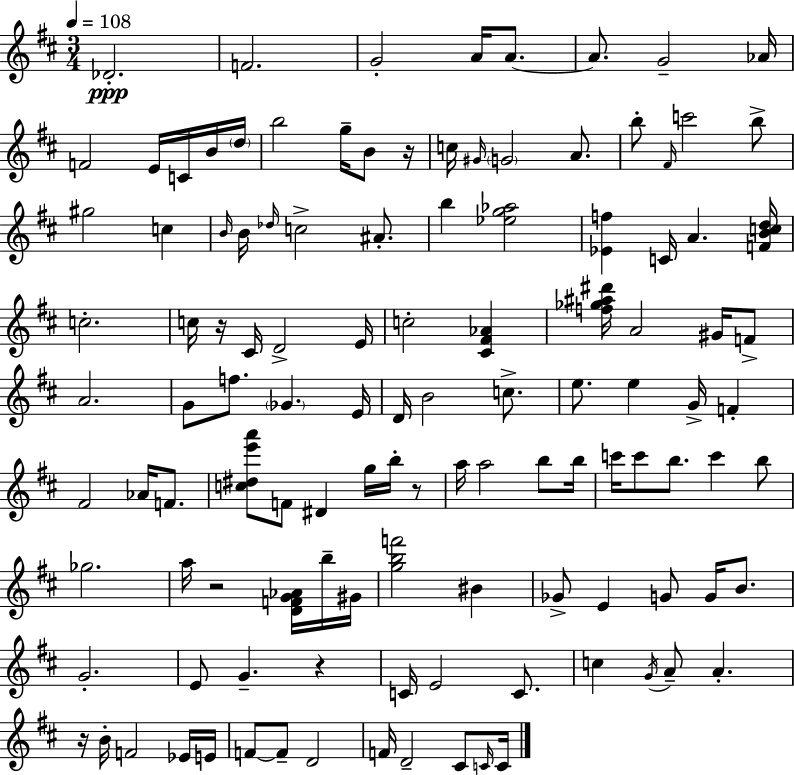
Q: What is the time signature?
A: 3/4